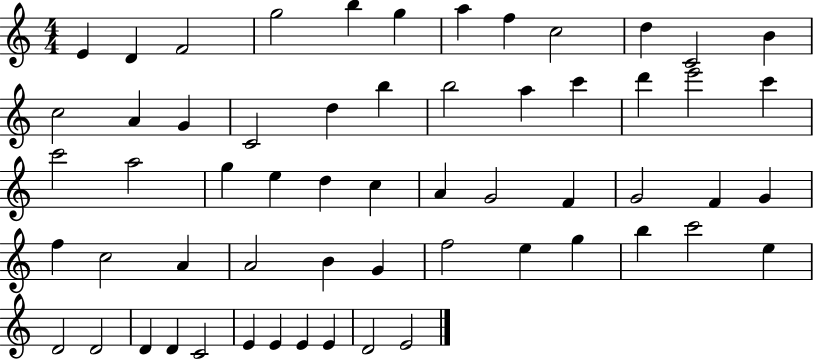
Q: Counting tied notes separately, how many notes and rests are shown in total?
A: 59